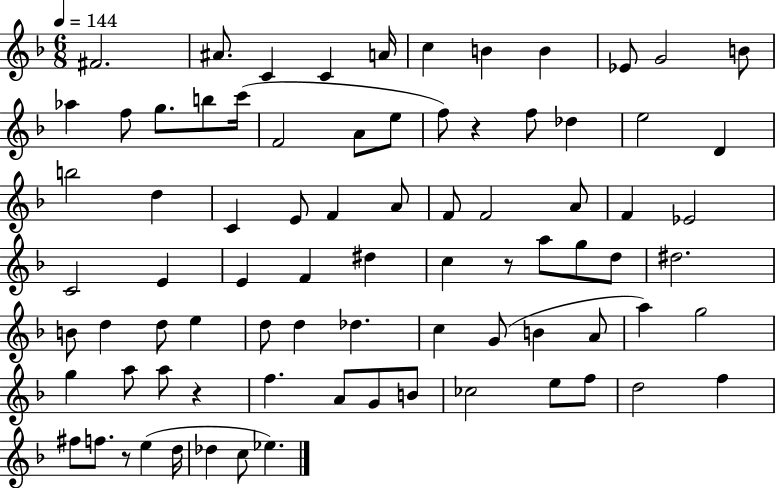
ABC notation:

X:1
T:
M:6/8
L:1/8
Q:1/4=144
K:F
^F6 | ^A3/2 C2 C2 =A/2 | c2 =B2 =B2 | _E G4 =B |
_a2 f g3/2 =b (c'/2 | F4 A e | f) z2 f _d2 | e4 D2 |
=b4 d2 | C2 E F2 A | F F4 A | F2 _E4 |
C4 E2 | E2 F2 ^d2 | c2 z a g d | ^d6 |
=B d2 d e2 | d d2 _d3 | c2 (G =B2 A | a2) g4 |
g2 a a z2 | f3 A G =B | _c4 e f | d4 f2 |
^f =f3/2 z (e2 d/2 | _d2 c _e3) |]